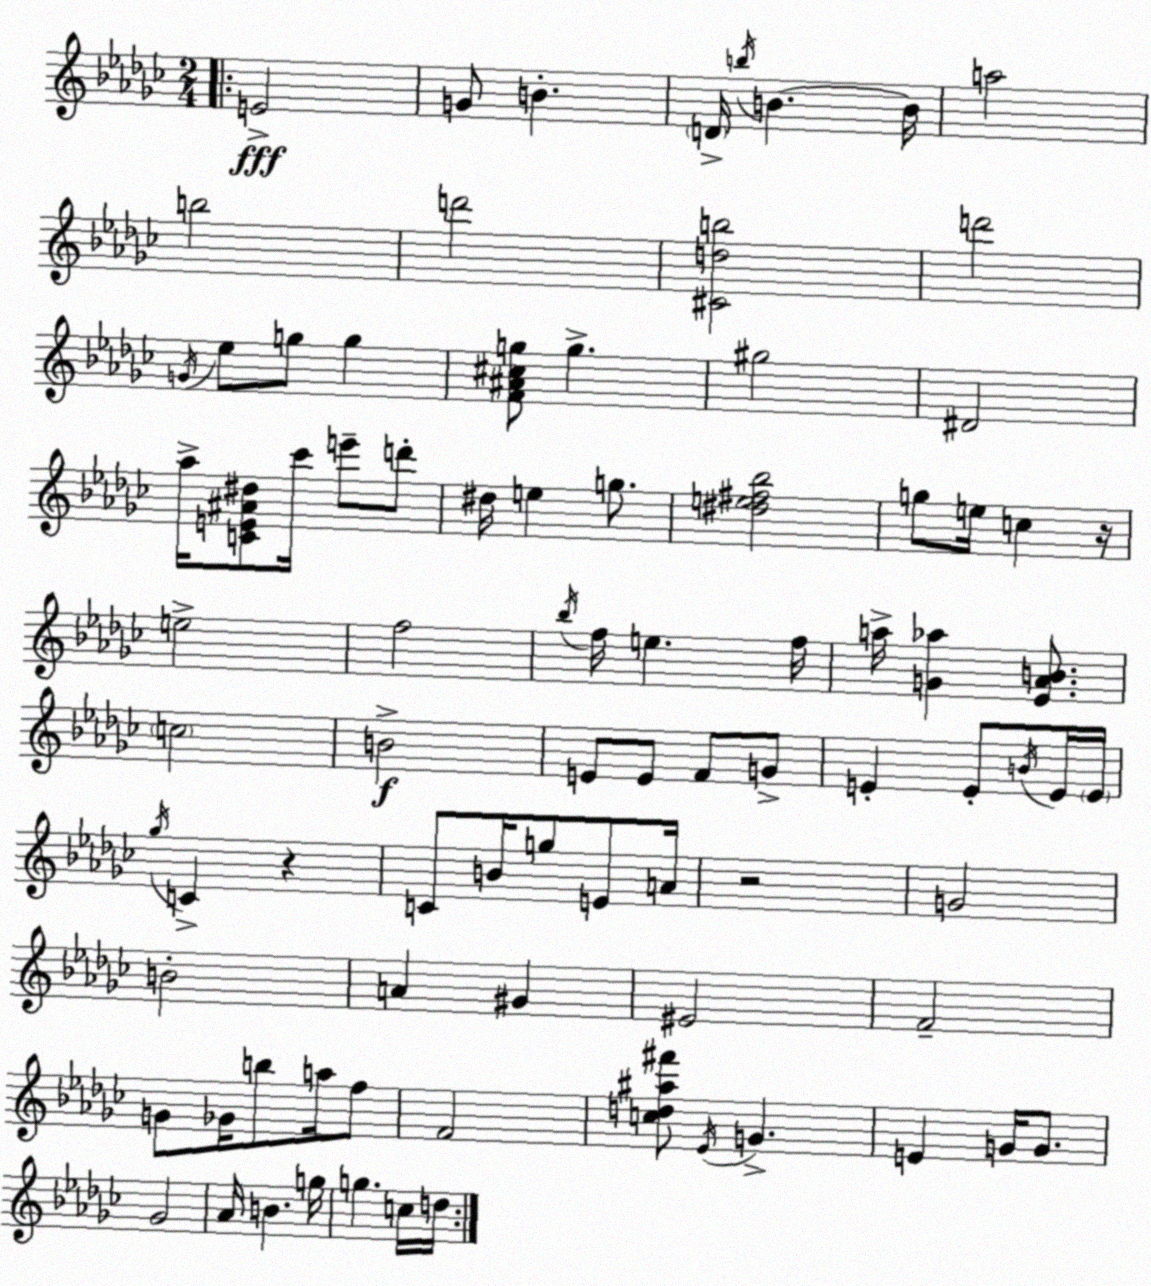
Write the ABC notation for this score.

X:1
T:
M:2/4
L:1/8
K:Ebm
|: !fff!!accent!=E4 | =G .=B3 | !accent!=D/2 {/=b/2} =B3- =B/2 | =a4 |
=b4 | =d'4 | [^C=d=b]4 | =d'4 |
{/=G/2} e =g =g2 | [F^A^c=g] !accent!=g3 | ^g4 | ^D4 |
!accent!a/2 [=C=E^A^d] _c'/2 !tenuto!=e' .=d' | ^d/2 =e2 =g3/2 | [^d=e^fb]4 | =g =e/2 =c2 z/2 |
!accent!=e4 | f4 | {/b/2} f/2 =e3 f/2 | !accent!=a/2 [=G_a]2 [E_A=B]3/2 |
=c4 | !f!!accent!=B4 | =E =E F !accent!=G | .=E2 .=E {/=B/2} =E/2 =E/2 |
{/g/2} !accent!=C2 z2 | =C =B/2 =g =E =A/2 | z4 | =G4 |
.=B4 | =A2 ^G2 | ^E4 | !tenuto!F4 |
=G _G/2 =b =a/2 f | F4 | [=c=d^a^f'] {/E/2} !accent!=G3 | =E2 =G/2 =G3/2 |
G4 | A/2 =B3 =g/2 | =g3 =c/2 =d/2 :|